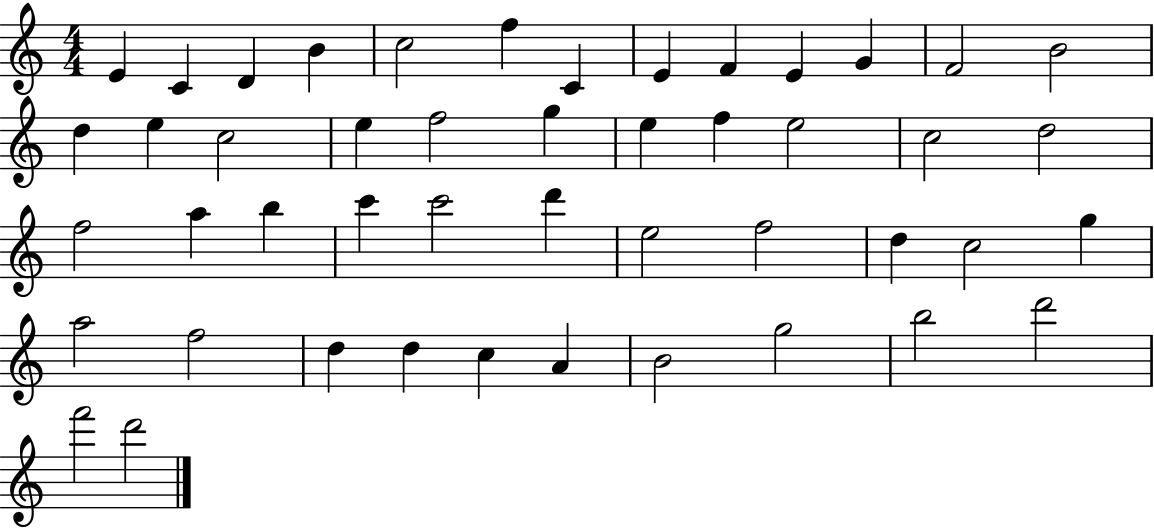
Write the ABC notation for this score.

X:1
T:
M:4/4
L:1/8
K:C
E2 C2 D2 B2 | c4 f2 C2 | E2 F2 E2 G2 | F4 B4 |
d2 e2 c4 | e2 f4 g2 | e2 f2 e4 | c4 d4 |
f4 a2 b2 | c'2 c'4 d'2 | e4 f4 | d2 c4 g2 |
a4 f4 | d2 d2 c2 A2 | B4 g4 | b4 d'4 |
f'4 d'4 |]